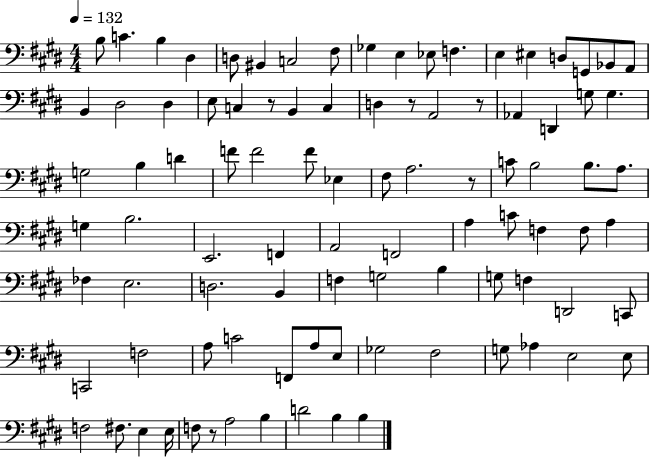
B3/e C4/q. B3/q D#3/q D3/e B#2/q C3/h F#3/e Gb3/q E3/q Eb3/e F3/q. E3/q E#3/q D3/e G2/e Bb2/e A2/e B2/q D#3/h D#3/q E3/e C3/q R/e B2/q C3/q D3/q R/e A2/h R/e Ab2/q D2/q G3/e G3/q. G3/h B3/q D4/q F4/e F4/h F4/e Eb3/q F#3/e A3/h. R/e C4/e B3/h B3/e. A3/e. G3/q B3/h. E2/h. F2/q A2/h F2/h A3/q C4/e F3/q F3/e A3/q Fb3/q E3/h. D3/h. B2/q F3/q G3/h B3/q G3/e F3/q D2/h C2/e C2/h F3/h A3/e C4/h F2/e A3/e E3/e Gb3/h F#3/h G3/e Ab3/q E3/h E3/e F3/h F#3/e. E3/q E3/s F3/e R/e A3/h B3/q D4/h B3/q B3/q